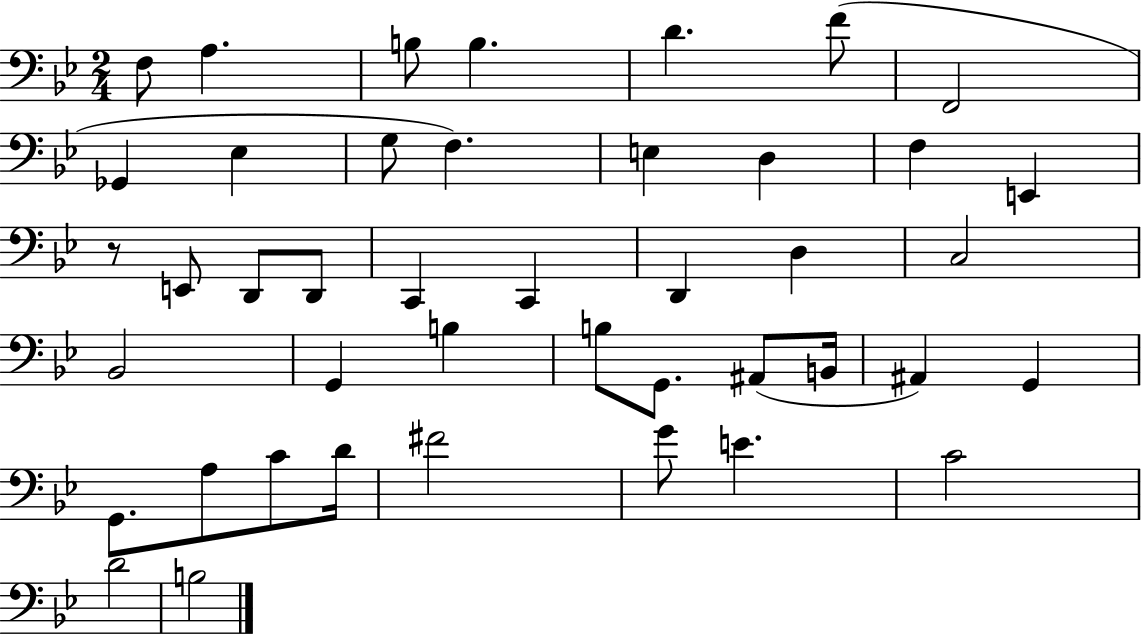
{
  \clef bass
  \numericTimeSignature
  \time 2/4
  \key bes \major
  f8 a4. | b8 b4. | d'4. f'8( | f,2 | \break ges,4 ees4 | g8 f4.) | e4 d4 | f4 e,4 | \break r8 e,8 d,8 d,8 | c,4 c,4 | d,4 d4 | c2 | \break bes,2 | g,4 b4 | b8 g,8. ais,8( b,16 | ais,4) g,4 | \break g,8. a8 c'8 d'16 | fis'2 | g'8 e'4. | c'2 | \break d'2 | b2 | \bar "|."
}